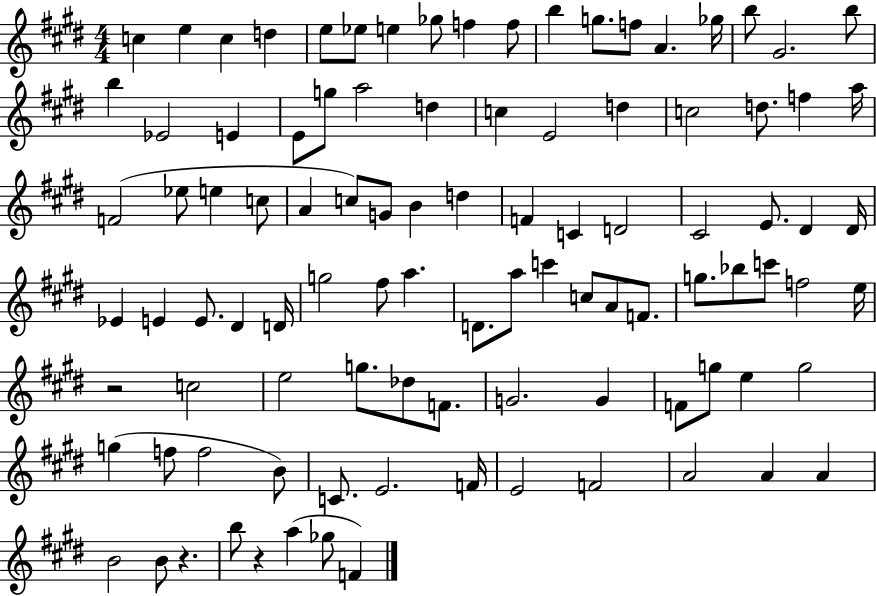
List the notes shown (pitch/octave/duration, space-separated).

C5/q E5/q C5/q D5/q E5/e Eb5/e E5/q Gb5/e F5/q F5/e B5/q G5/e. F5/e A4/q. Gb5/s B5/e G#4/h. B5/e B5/q Eb4/h E4/q E4/e G5/e A5/h D5/q C5/q E4/h D5/q C5/h D5/e. F5/q A5/s F4/h Eb5/e E5/q C5/e A4/q C5/e G4/e B4/q D5/q F4/q C4/q D4/h C#4/h E4/e. D#4/q D#4/s Eb4/q E4/q E4/e. D#4/q D4/s G5/h F#5/e A5/q. D4/e. A5/e C6/q C5/e A4/e F4/e. G5/e. Bb5/e C6/e F5/h E5/s R/h C5/h E5/h G5/e. Db5/e F4/e. G4/h. G4/q F4/e G5/e E5/q G5/h G5/q F5/e F5/h B4/e C4/e. E4/h. F4/s E4/h F4/h A4/h A4/q A4/q B4/h B4/e R/q. B5/e R/q A5/q Gb5/e F4/q